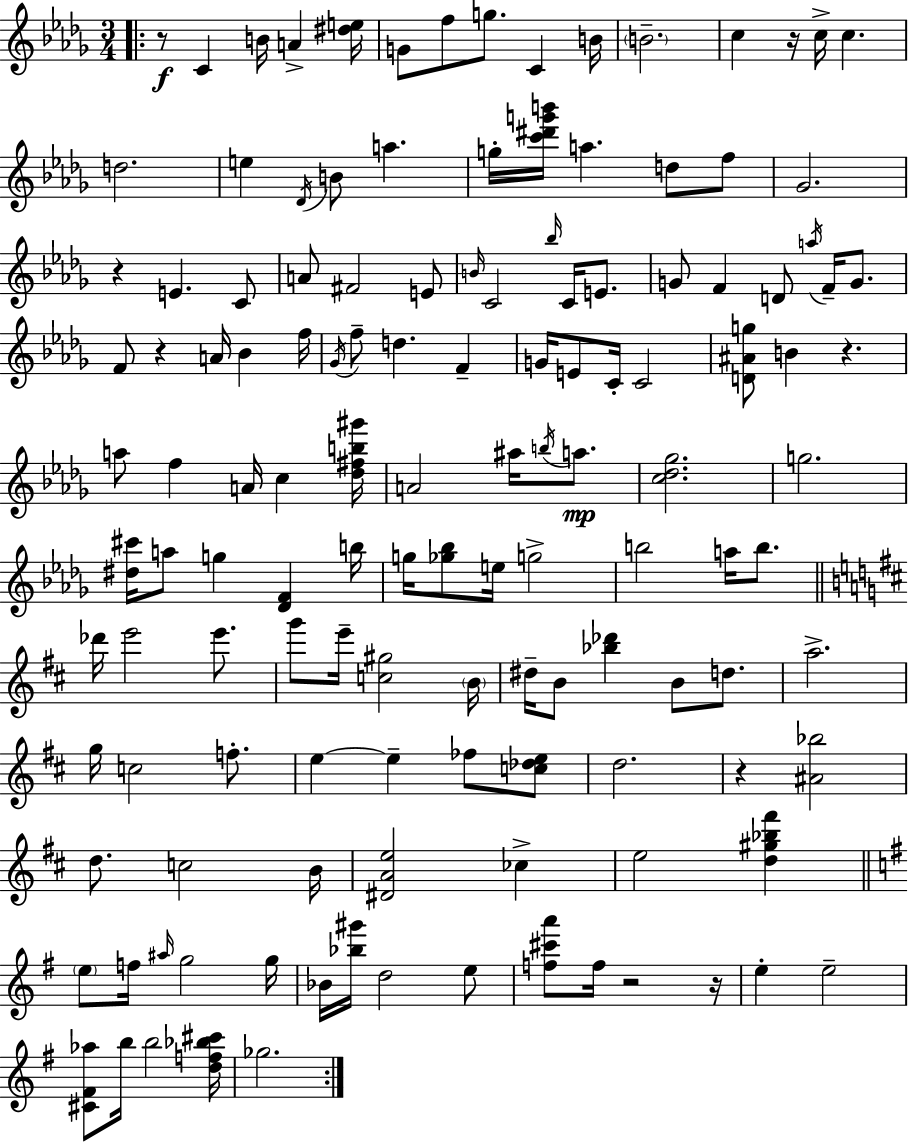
R/e C4/q B4/s A4/q [D#5,E5]/s G4/e F5/e G5/e. C4/q B4/s B4/h. C5/q R/s C5/s C5/q. D5/h. E5/q {Db4/s} B4/e A5/q. G5/s [C6,D#6,G6,B6]/s A5/q. D5/e F5/e Gb4/h. R/q E4/q. C4/e A4/e F#4/h E4/e {B4/s} C4/h {Bb5/s} C4/s E4/e. G4/e F4/q D4/e {A5/s} F4/s G4/e. F4/e R/q A4/s Bb4/q F5/s {Gb4/s} F5/e D5/q. F4/q G4/s E4/e C4/s C4/h [D4,A#4,G5]/e B4/q R/q. A5/e F5/q A4/s C5/q [Db5,F#5,B5,G#6]/s A4/h A#5/s {B5/s} A5/e. [C5,Db5,Gb5]/h. G5/h. [D#5,C#6]/s A5/e G5/q [Db4,F4]/q B5/s G5/s [Gb5,Bb5]/e E5/s G5/h B5/h A5/s B5/e. Db6/s E6/h E6/e. G6/e E6/s [C5,G#5]/h B4/s D#5/s B4/e [Bb5,Db6]/q B4/e D5/e. A5/h. G5/s C5/h F5/e. E5/q E5/q Fb5/e [C5,Db5,E5]/e D5/h. R/q [A#4,Bb5]/h D5/e. C5/h B4/s [D#4,A4,E5]/h Cb5/q E5/h [D5,G#5,Bb5,F#6]/q E5/e F5/s {A#5/s} G5/h G5/s Bb4/s [Bb5,G#6]/s D5/h E5/e [F5,C#6,A6]/e F5/s R/h R/s E5/q E5/h [C#4,F#4,Ab5]/e B5/s B5/h [D5,F5,Bb5,C#6]/s Gb5/h.